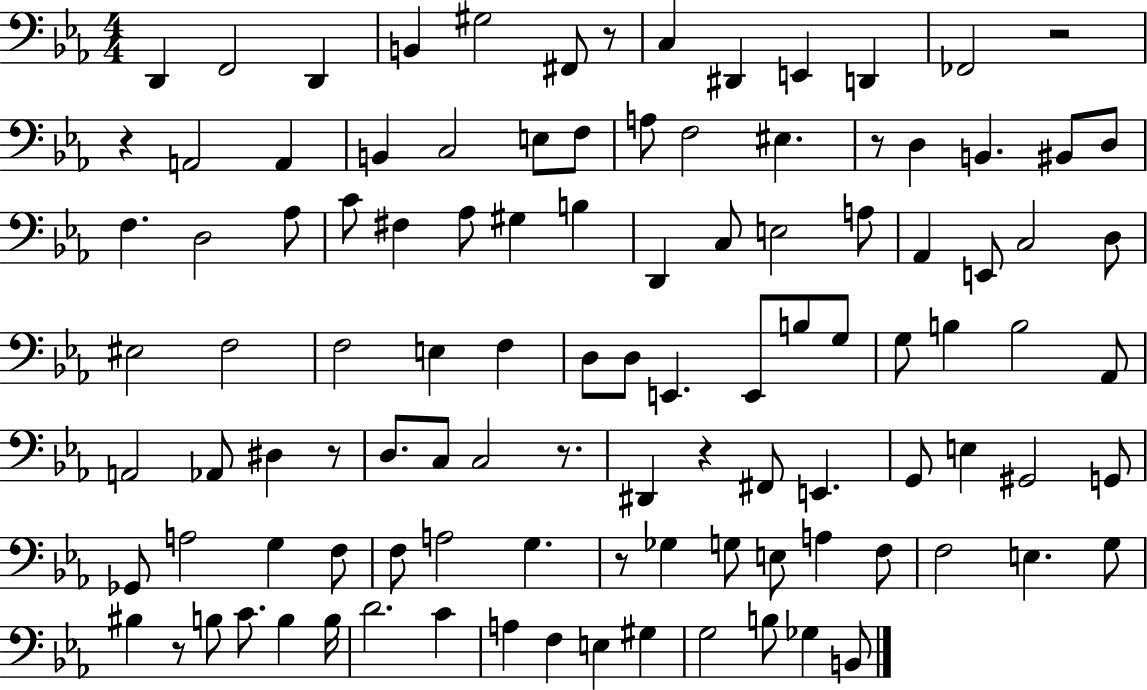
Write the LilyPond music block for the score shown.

{
  \clef bass
  \numericTimeSignature
  \time 4/4
  \key ees \major
  d,4 f,2 d,4 | b,4 gis2 fis,8 r8 | c4 dis,4 e,4 d,4 | fes,2 r2 | \break r4 a,2 a,4 | b,4 c2 e8 f8 | a8 f2 eis4. | r8 d4 b,4. bis,8 d8 | \break f4. d2 aes8 | c'8 fis4 aes8 gis4 b4 | d,4 c8 e2 a8 | aes,4 e,8 c2 d8 | \break eis2 f2 | f2 e4 f4 | d8 d8 e,4. e,8 b8 g8 | g8 b4 b2 aes,8 | \break a,2 aes,8 dis4 r8 | d8. c8 c2 r8. | dis,4 r4 fis,8 e,4. | g,8 e4 gis,2 g,8 | \break ges,8 a2 g4 f8 | f8 a2 g4. | r8 ges4 g8 e8 a4 f8 | f2 e4. g8 | \break bis4 r8 b8 c'8. b4 b16 | d'2. c'4 | a4 f4 e4 gis4 | g2 b8 ges4 b,8 | \break \bar "|."
}